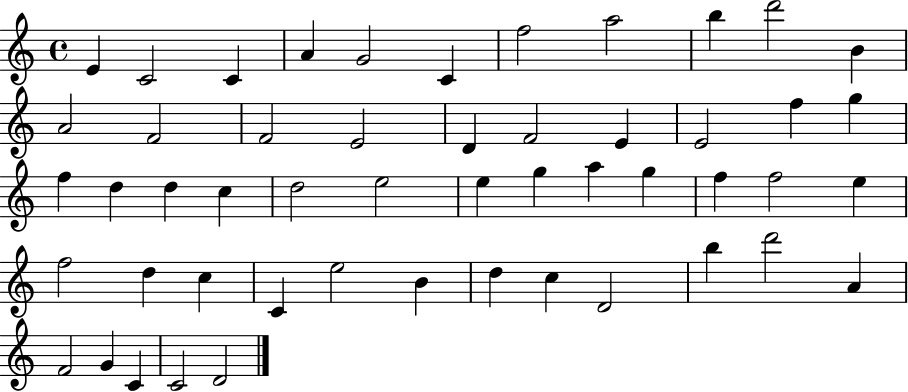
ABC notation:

X:1
T:
M:C
L:1/8
K:C
E2 C4 C2 | A2 G4 C2 | f4 a4 | b2 d'4 B2 |
A4 F4 | F4 E4 | D2 F4 E2 | E4 f2 g2 |
f2 d2 d2 c2 | d4 e4 | e2 g2 a2 g2 | f2 f4 e2 |
f4 d2 c2 | C2 e4 B2 | d2 c2 D4 | b2 d'4 A2 |
F4 G2 C2 | C4 D4 |]